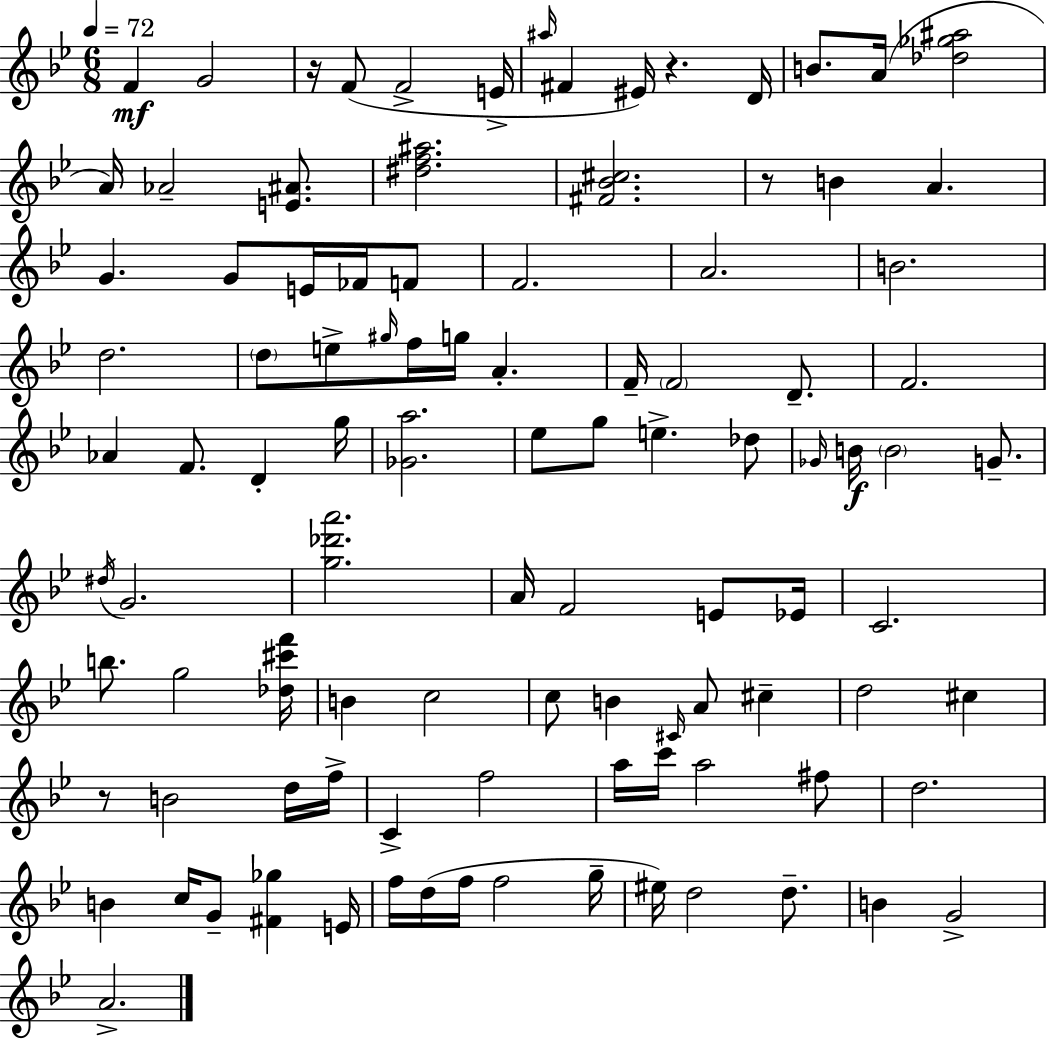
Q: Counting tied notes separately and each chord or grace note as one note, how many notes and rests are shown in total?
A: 101